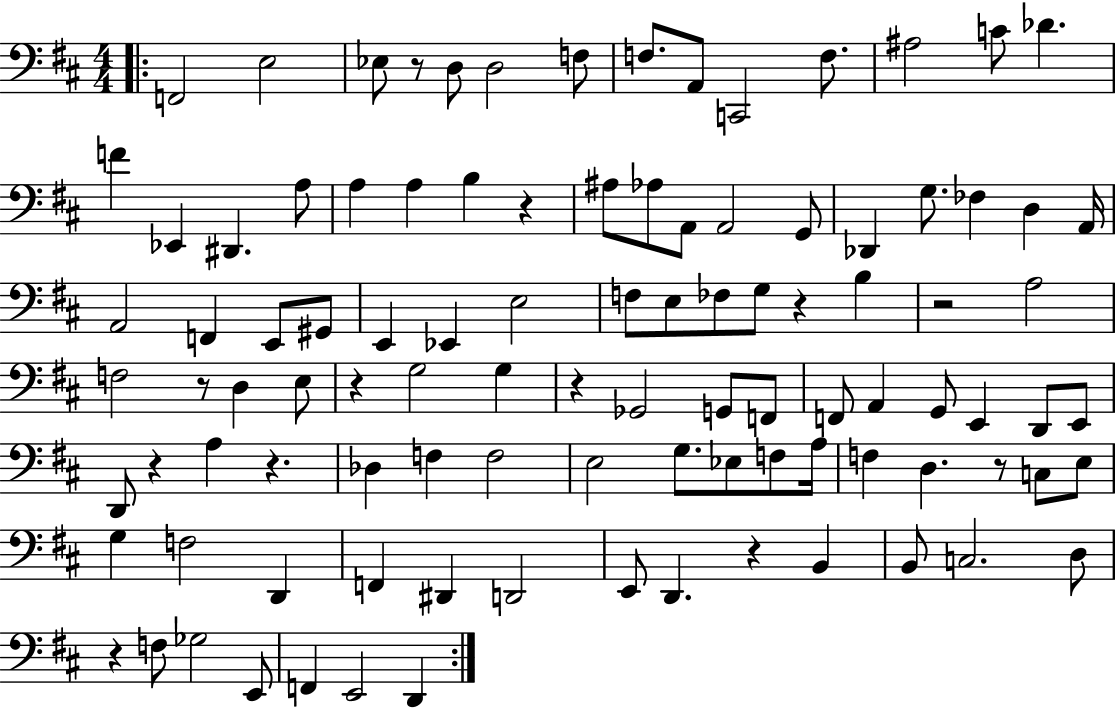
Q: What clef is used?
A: bass